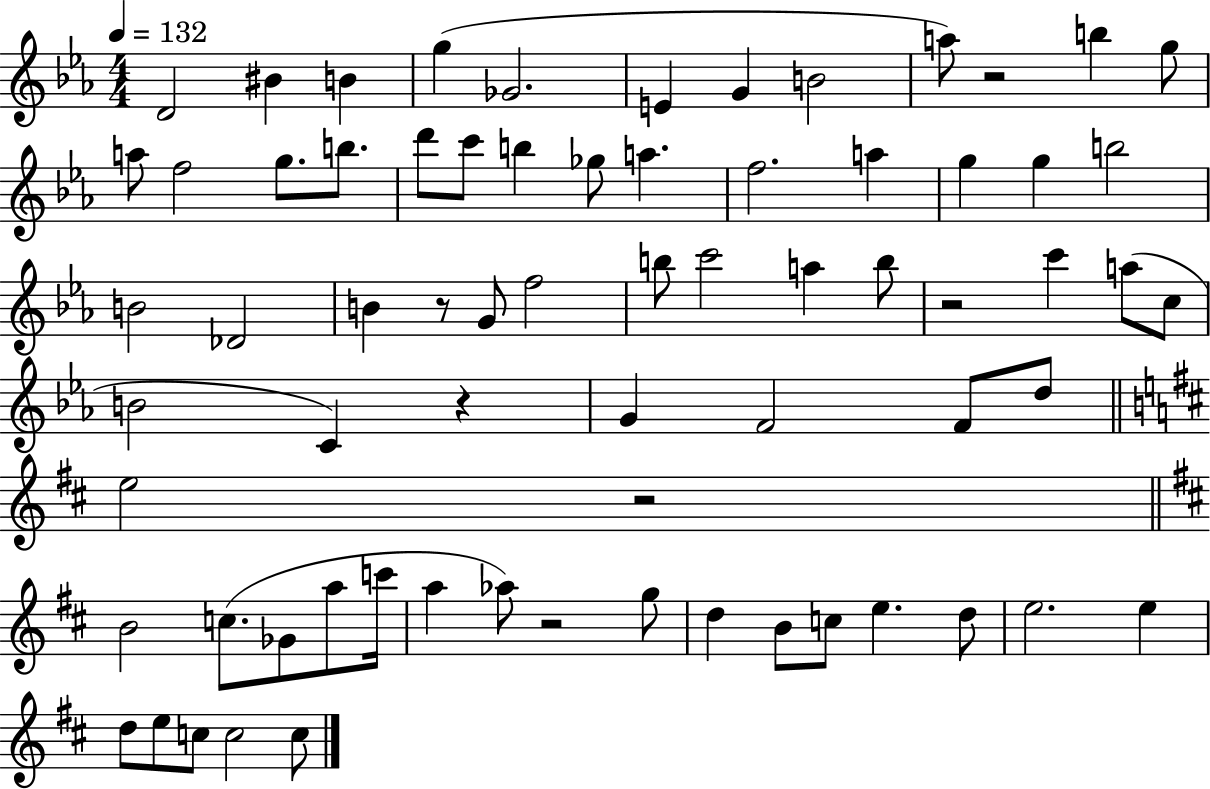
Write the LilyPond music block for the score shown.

{
  \clef treble
  \numericTimeSignature
  \time 4/4
  \key ees \major
  \tempo 4 = 132
  d'2 bis'4 b'4 | g''4( ges'2. | e'4 g'4 b'2 | a''8) r2 b''4 g''8 | \break a''8 f''2 g''8. b''8. | d'''8 c'''8 b''4 ges''8 a''4. | f''2. a''4 | g''4 g''4 b''2 | \break b'2 des'2 | b'4 r8 g'8 f''2 | b''8 c'''2 a''4 b''8 | r2 c'''4 a''8( c''8 | \break b'2 c'4) r4 | g'4 f'2 f'8 d''8 | \bar "||" \break \key d \major e''2 r2 | \bar "||" \break \key d \major b'2 c''8.( ges'8 a''8 c'''16 | a''4 aes''8) r2 g''8 | d''4 b'8 c''8 e''4. d''8 | e''2. e''4 | \break d''8 e''8 c''8 c''2 c''8 | \bar "|."
}